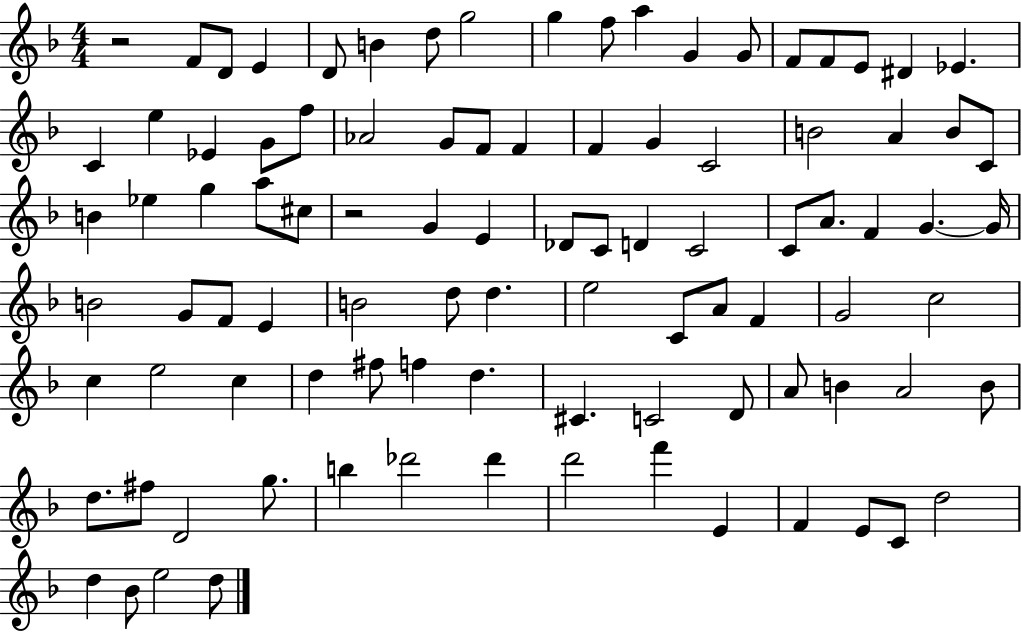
R/h F4/e D4/e E4/q D4/e B4/q D5/e G5/h G5/q F5/e A5/q G4/q G4/e F4/e F4/e E4/e D#4/q Eb4/q. C4/q E5/q Eb4/q G4/e F5/e Ab4/h G4/e F4/e F4/q F4/q G4/q C4/h B4/h A4/q B4/e C4/e B4/q Eb5/q G5/q A5/e C#5/e R/h G4/q E4/q Db4/e C4/e D4/q C4/h C4/e A4/e. F4/q G4/q. G4/s B4/h G4/e F4/e E4/q B4/h D5/e D5/q. E5/h C4/e A4/e F4/q G4/h C5/h C5/q E5/h C5/q D5/q F#5/e F5/q D5/q. C#4/q. C4/h D4/e A4/e B4/q A4/h B4/e D5/e. F#5/e D4/h G5/e. B5/q Db6/h Db6/q D6/h F6/q E4/q F4/q E4/e C4/e D5/h D5/q Bb4/e E5/h D5/e